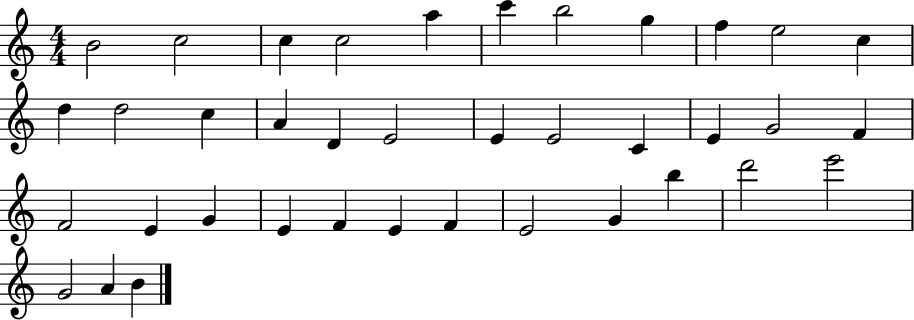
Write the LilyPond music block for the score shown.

{
  \clef treble
  \numericTimeSignature
  \time 4/4
  \key c \major
  b'2 c''2 | c''4 c''2 a''4 | c'''4 b''2 g''4 | f''4 e''2 c''4 | \break d''4 d''2 c''4 | a'4 d'4 e'2 | e'4 e'2 c'4 | e'4 g'2 f'4 | \break f'2 e'4 g'4 | e'4 f'4 e'4 f'4 | e'2 g'4 b''4 | d'''2 e'''2 | \break g'2 a'4 b'4 | \bar "|."
}